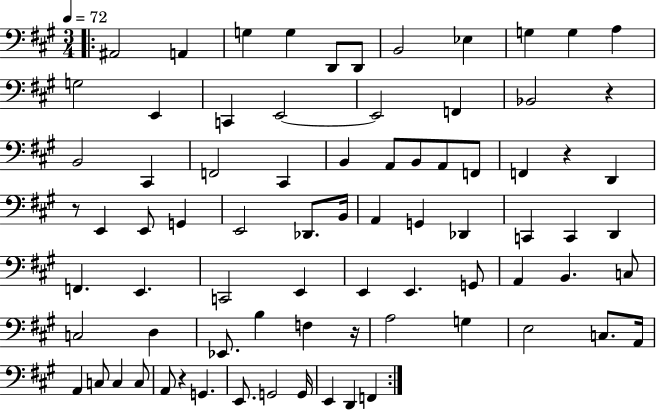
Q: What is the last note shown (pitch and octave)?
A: F2